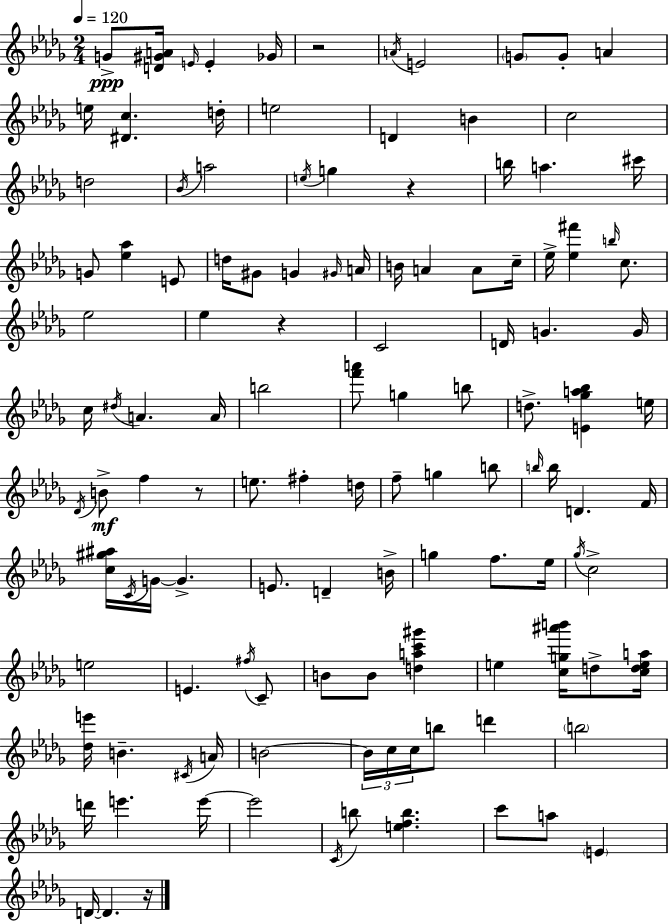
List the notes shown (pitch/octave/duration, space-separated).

G4/e [D4,G#4,A4]/s {E4/s} E4/q Gb4/s R/h {A4/s} E4/h G4/e G4/e A4/q E5/s [D#4,C5]/q. D5/s E5/h D4/q B4/q C5/h D5/h {Bb4/s} A5/h {E5/s} G5/q R/q B5/s A5/q. C#6/s G4/e [Eb5,Ab5]/q E4/e D5/s G#4/e G4/q {G#4/s} A4/s B4/s A4/q A4/e C5/s Eb5/s [Eb5,F#6]/q {B5/s} C5/e. Eb5/h Eb5/q R/q C4/h D4/s G4/q. G4/s C5/s {D#5/s} A4/q. A4/s B5/h [F6,A6]/e G5/q B5/e D5/e. [E4,Gb5,A5,Bb5]/q E5/s {Db4/s} B4/e F5/q R/e E5/e. F#5/q D5/s F5/e G5/q B5/e {B5/s} B5/s D4/q. F4/s [C5,G#5,A#5]/s {C4/s} G4/s G4/q. E4/e. D4/q B4/s G5/q F5/e. Eb5/s {Gb5/s} C5/h E5/h E4/q. {F#5/s} C4/e B4/e B4/e [D5,A5,C6,G#6]/q E5/q [C5,G5,A#6,B6]/s D5/e [C5,D5,E5,A5]/s [Db5,E6]/s B4/q. {C#4/s} A4/s B4/h 3(B4/s C5/s C5/s) B5/e D6/q B5/h D6/s E6/q. E6/s E6/h {C4/s} B5/e [E5,F5,B5]/q. C6/e A5/e E4/q D4/s D4/q. R/s